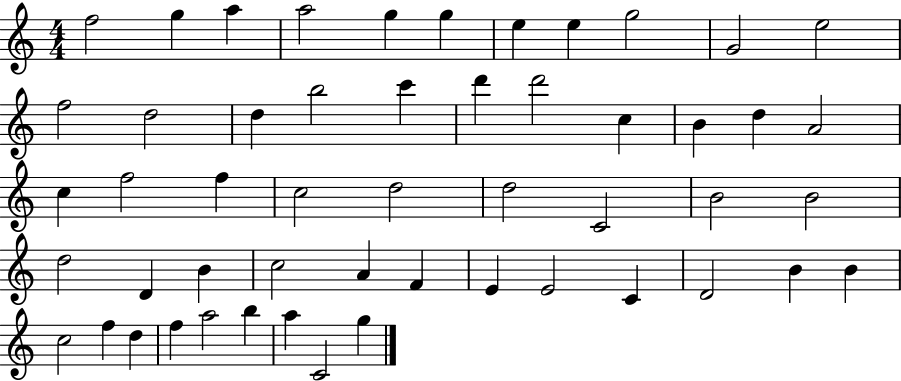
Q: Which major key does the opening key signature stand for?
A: C major